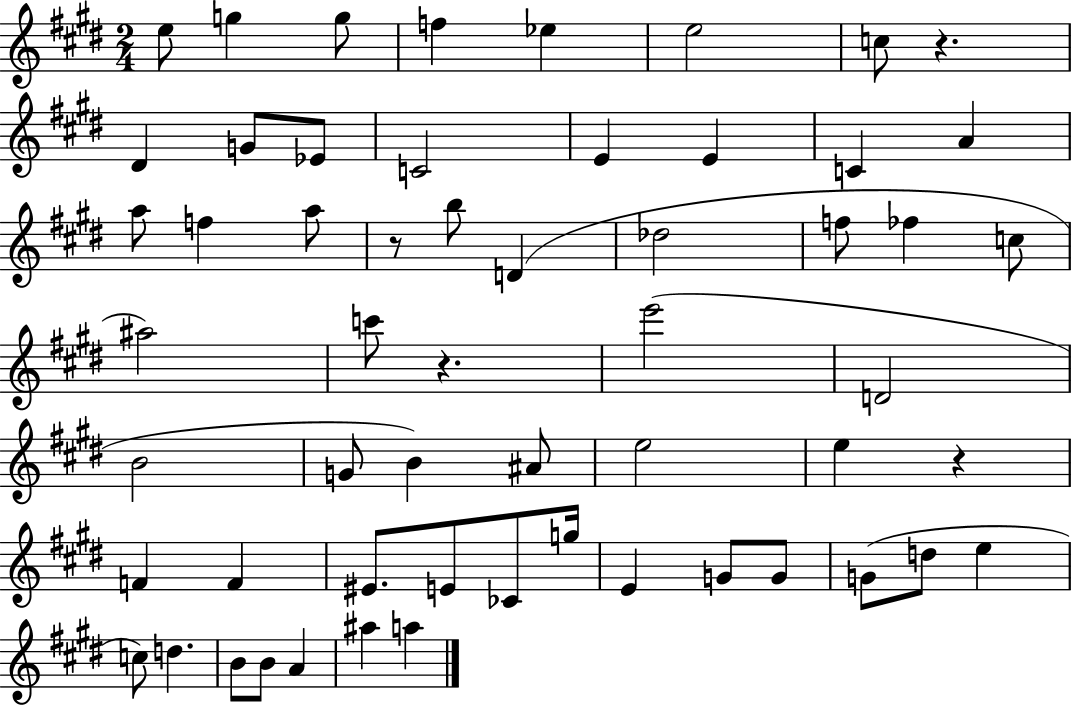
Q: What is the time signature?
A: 2/4